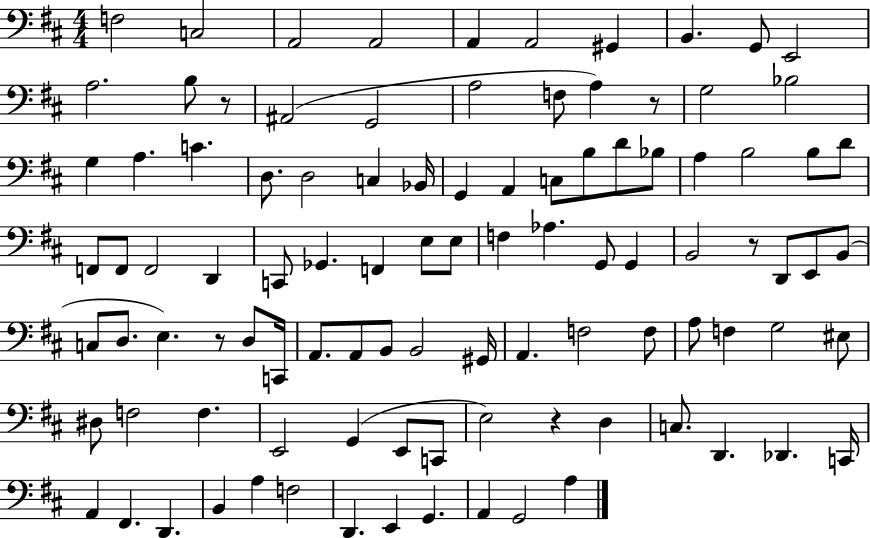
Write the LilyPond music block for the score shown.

{
  \clef bass
  \numericTimeSignature
  \time 4/4
  \key d \major
  f2 c2 | a,2 a,2 | a,4 a,2 gis,4 | b,4. g,8 e,2 | \break a2. b8 r8 | ais,2( g,2 | a2 f8 a4) r8 | g2 bes2 | \break g4 a4. c'4. | d8. d2 c4 bes,16 | g,4 a,4 c8 b8 d'8 bes8 | a4 b2 b8 d'8 | \break f,8 f,8 f,2 d,4 | c,8 ges,4. f,4 e8 e8 | f4 aes4. g,8 g,4 | b,2 r8 d,8 e,8 b,8( | \break c8 d8. e4.) r8 d8 c,16 | a,8. a,8 b,8 b,2 gis,16 | a,4. f2 f8 | a8 f4 g2 eis8 | \break dis8 f2 f4. | e,2 g,4( e,8 c,8 | e2) r4 d4 | c8. d,4. des,4. c,16 | \break a,4 fis,4. d,4. | b,4 a4 f2 | d,4. e,4 g,4. | a,4 g,2 a4 | \break \bar "|."
}